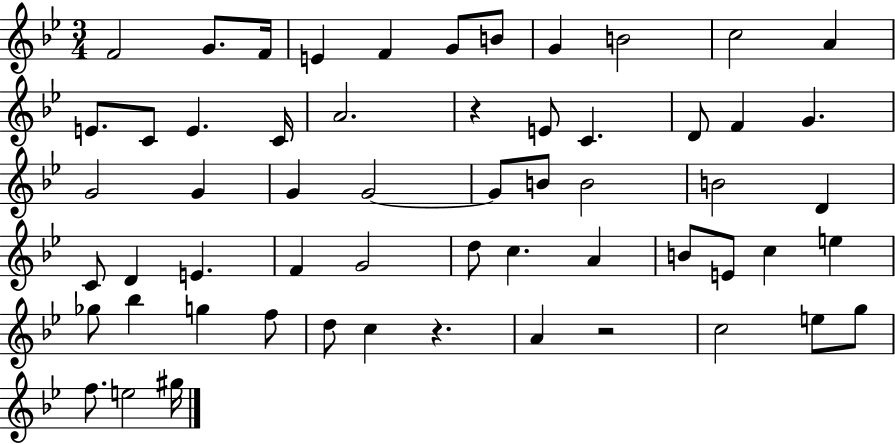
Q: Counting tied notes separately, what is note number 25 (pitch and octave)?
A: G4